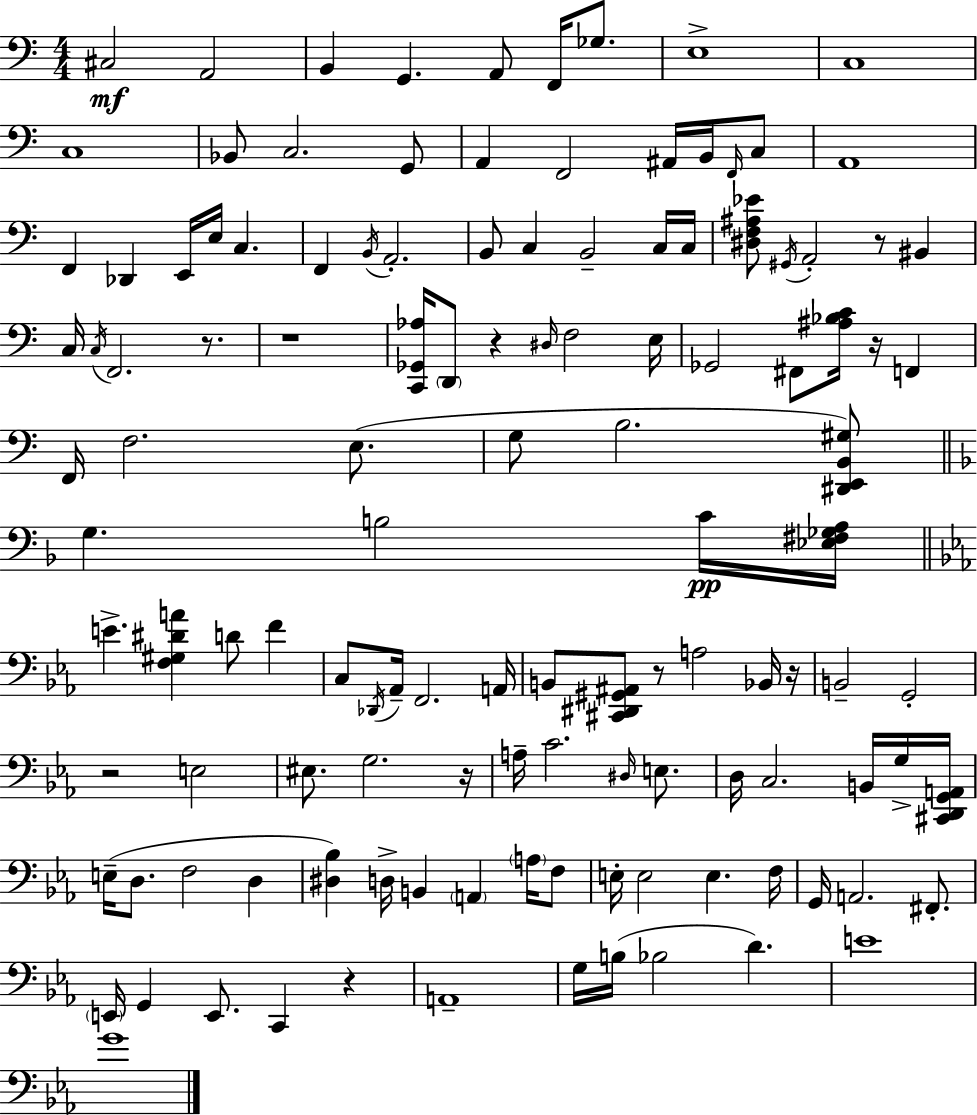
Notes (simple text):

C#3/h A2/h B2/q G2/q. A2/e F2/s Gb3/e. E3/w C3/w C3/w Bb2/e C3/h. G2/e A2/q F2/h A#2/s B2/s {F2/s} C3/e A2/w F2/q Db2/q E2/s E3/s C3/q. F2/q {B2/s} A2/h. B2/e C3/q B2/h C3/s C3/s [D#3,F3,A#3,Eb4]/e {G#2/s} A2/h R/e B#2/q C3/s {C3/s} F2/h. R/e. R/w [C2,Gb2,Ab3]/s D2/e R/q {D#3/s} F3/h E3/s Gb2/h F#2/e [A#3,Bb3,C4]/s R/s F2/q F2/s F3/h. E3/e. G3/e B3/h. [D#2,E2,B2,G#3]/e G3/q. B3/h C4/s [Eb3,F#3,Gb3,A3]/s E4/q. [F3,G#3,D#4,A4]/q D4/e F4/q C3/e {Db2/s} Ab2/s F2/h. A2/s B2/e [C#2,D#2,G#2,A#2]/e R/e A3/h Bb2/s R/s B2/h G2/h R/h E3/h E#3/e. G3/h. R/s A3/s C4/h. {D#3/s} E3/e. D3/s C3/h. B2/s G3/s [C#2,D2,G2,A2]/s E3/s D3/e. F3/h D3/q [D#3,Bb3]/q D3/s B2/q A2/q A3/s F3/e E3/s E3/h E3/q. F3/s G2/s A2/h. F#2/e. E2/s G2/q E2/e. C2/q R/q A2/w G3/s B3/s Bb3/h D4/q. E4/w G4/w